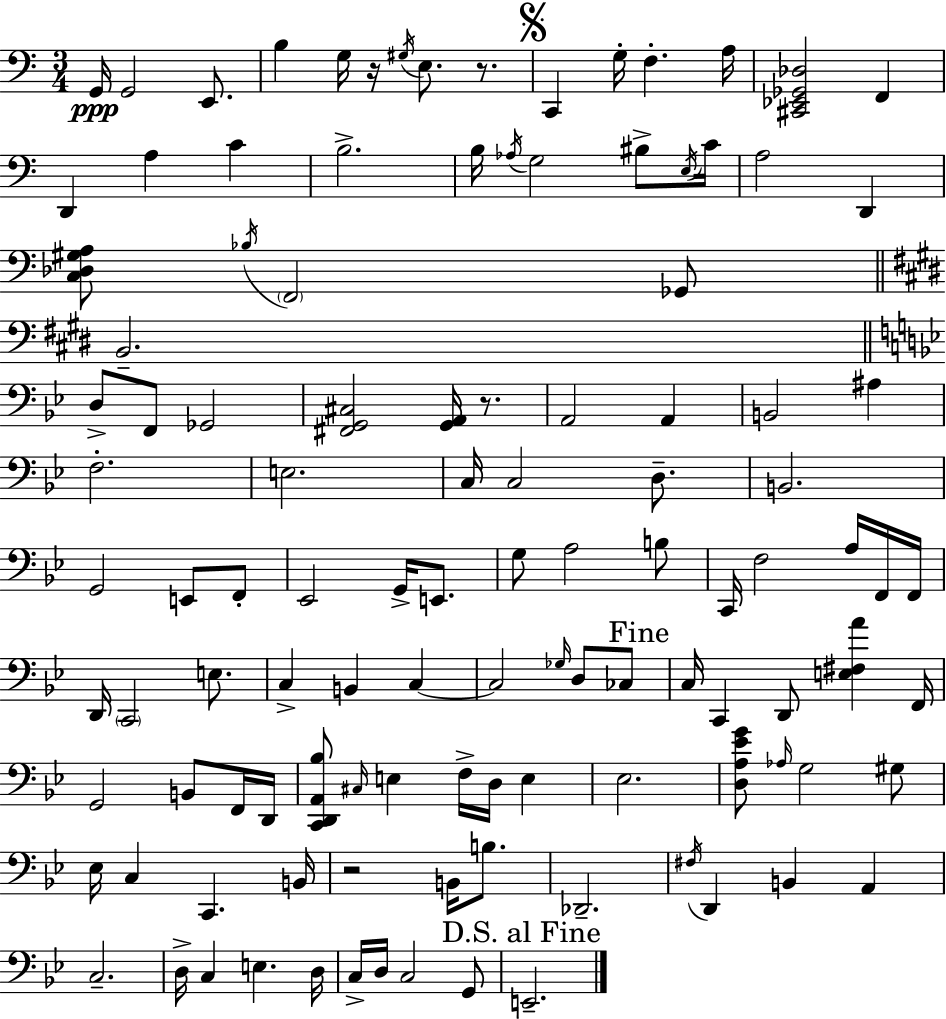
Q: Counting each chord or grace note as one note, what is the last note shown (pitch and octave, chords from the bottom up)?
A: E2